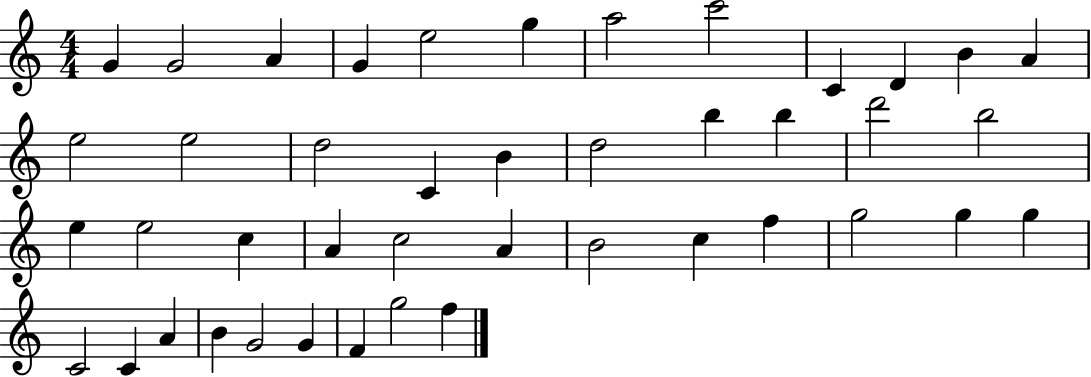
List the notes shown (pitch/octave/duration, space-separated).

G4/q G4/h A4/q G4/q E5/h G5/q A5/h C6/h C4/q D4/q B4/q A4/q E5/h E5/h D5/h C4/q B4/q D5/h B5/q B5/q D6/h B5/h E5/q E5/h C5/q A4/q C5/h A4/q B4/h C5/q F5/q G5/h G5/q G5/q C4/h C4/q A4/q B4/q G4/h G4/q F4/q G5/h F5/q